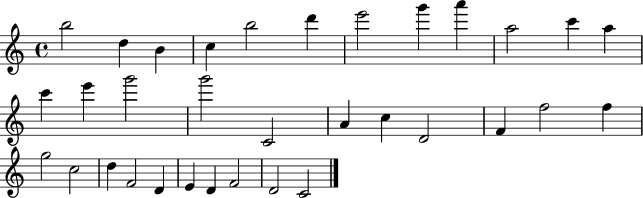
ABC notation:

X:1
T:
M:C
L:1/8
K:C
b4 d2 B2 | c2 b4 d'2 | e'4 g'2 a'2 | a4 c'2 a2 |
c'2 e'2 g'4 | g'4 C4 | A2 c2 D4 | F2 f4 f2 |
g4 c4 | d2 F4 D2 | E2 D2 F4 | D4 C4 |]